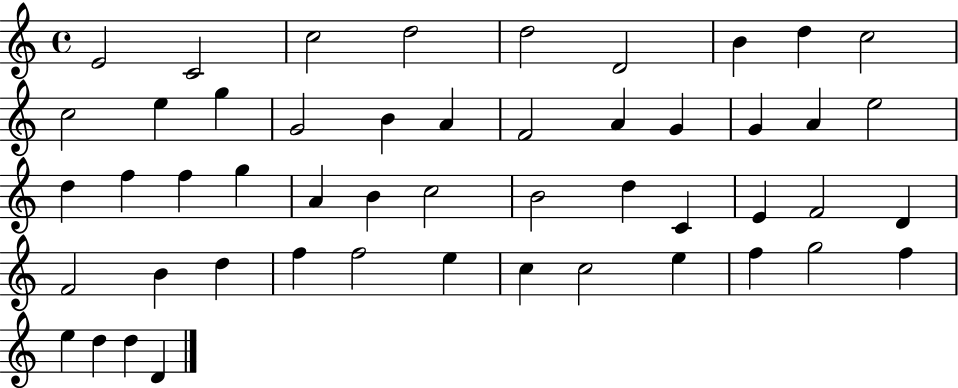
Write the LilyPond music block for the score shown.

{
  \clef treble
  \time 4/4
  \defaultTimeSignature
  \key c \major
  e'2 c'2 | c''2 d''2 | d''2 d'2 | b'4 d''4 c''2 | \break c''2 e''4 g''4 | g'2 b'4 a'4 | f'2 a'4 g'4 | g'4 a'4 e''2 | \break d''4 f''4 f''4 g''4 | a'4 b'4 c''2 | b'2 d''4 c'4 | e'4 f'2 d'4 | \break f'2 b'4 d''4 | f''4 f''2 e''4 | c''4 c''2 e''4 | f''4 g''2 f''4 | \break e''4 d''4 d''4 d'4 | \bar "|."
}